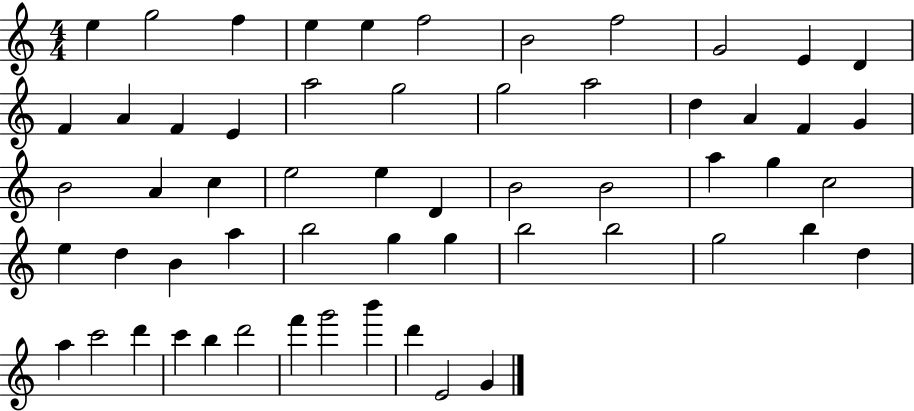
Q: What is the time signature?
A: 4/4